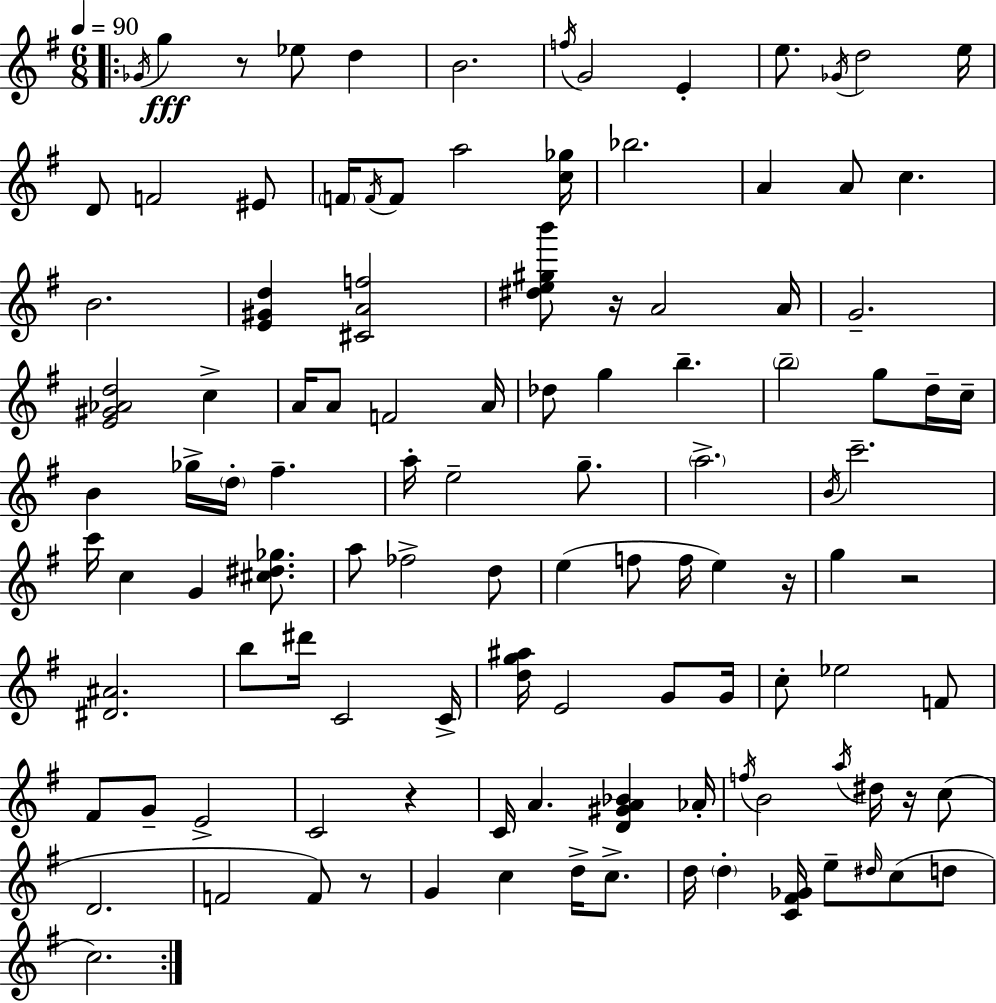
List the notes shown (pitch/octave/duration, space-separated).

{Gb4/s} G5/q R/e Eb5/e D5/q B4/h. {F5/s} G4/h E4/q E5/e. {Gb4/s} D5/h E5/s D4/e F4/h E#4/e F4/s {F4/s} F4/e A5/h [C5,Gb5]/s Bb5/h. A4/q A4/e C5/q. B4/h. [E4,G#4,D5]/q [C#4,A4,F5]/h [D#5,E5,G#5,B6]/e R/s A4/h A4/s G4/h. [E4,G#4,Ab4,D5]/h C5/q A4/s A4/e F4/h A4/s Db5/e G5/q B5/q. B5/h G5/e D5/s C5/s B4/q Gb5/s D5/s F#5/q. A5/s E5/h G5/e. A5/h. {B4/s} C6/h. C6/s C5/q G4/q [C#5,D#5,Gb5]/e. A5/e Fb5/h D5/e E5/q F5/e F5/s E5/q R/s G5/q R/h [D#4,A#4]/h. B5/e D#6/s C4/h C4/s [D5,G5,A#5]/s E4/h G4/e G4/s C5/e Eb5/h F4/e F#4/e G4/e E4/h C4/h R/q C4/s A4/q. [D4,G#4,A4,Bb4]/q Ab4/s {F5/s} B4/h {A5/s} D#5/s R/s C5/e D4/h. F4/h F4/e R/e G4/q C5/q D5/s C5/e. D5/s D5/q [C4,F#4,Gb4]/s E5/e {D#5/s} C5/e D5/e C5/h.